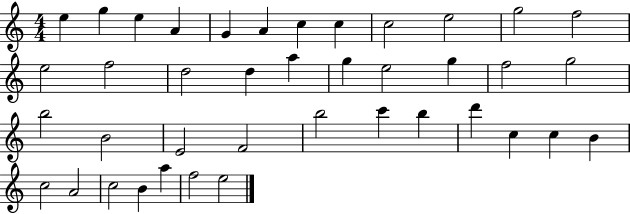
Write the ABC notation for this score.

X:1
T:
M:4/4
L:1/8
K:C
e2 g2 e2 A2 | G2 A2 c2 c2 | c4 e4 | g4 f4 |
e4 f4 | d4 d2 a2 | g2 e4 g2 | f4 g4 |
b4 B4 | E4 F4 | b4 c'2 b2 | d'2 c2 c2 B2 |
c4 A4 | c4 B2 a2 | f4 e4 |]